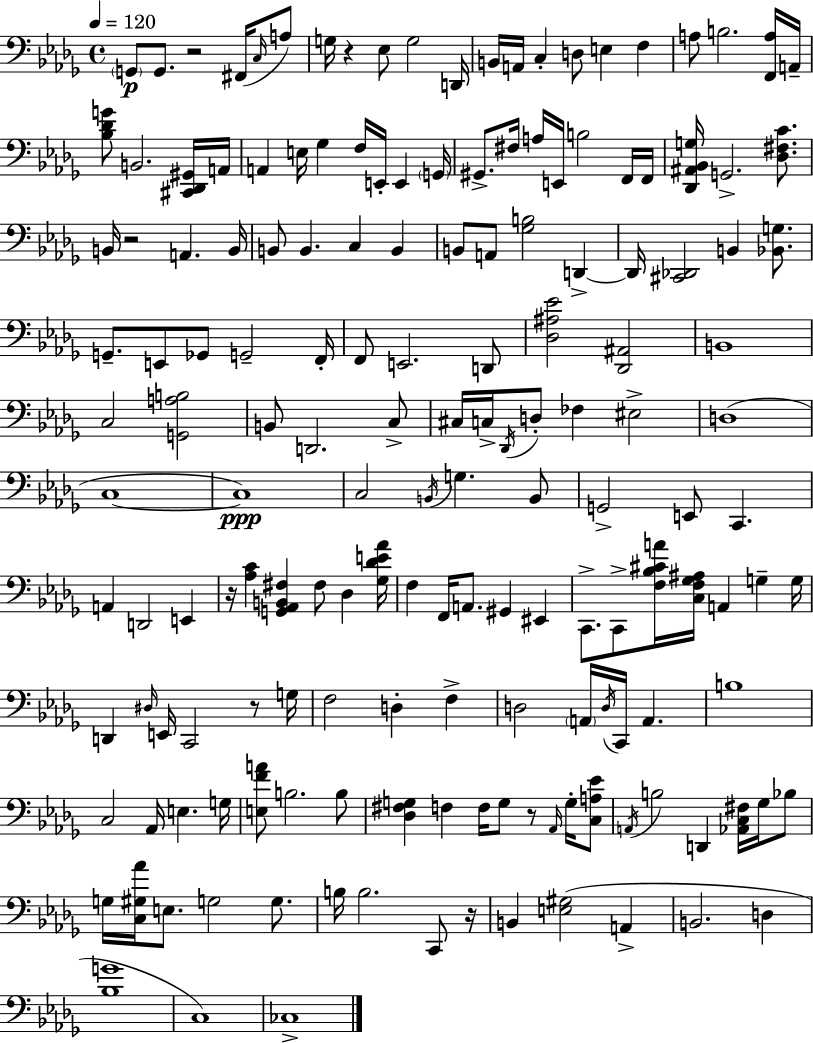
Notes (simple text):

G2/e G2/e. R/h F#2/s {C3/s} A3/e G3/s R/q Eb3/e G3/h D2/s B2/s A2/s C3/q D3/e E3/q F3/q A3/e B3/h. [F2,A3]/s A2/s [Bb3,Db4,G4]/e B2/h. [C#2,Db2,G#2]/s A2/s A2/q E3/s Gb3/q F3/s E2/s E2/q G2/s G#2/e. F#3/s A3/s E2/s B3/h F2/s F2/s [Db2,A#2,Bb2,G3]/s G2/h. [Db3,F#3,C4]/e. B2/s R/h A2/q. B2/s B2/e B2/q. C3/q B2/q B2/e A2/e [Gb3,B3]/h D2/q D2/s [C#2,Db2]/h B2/q [Bb2,G3]/e. G2/e. E2/e Gb2/e G2/h F2/s F2/e E2/h. D2/e [Db3,A#3,Eb4]/h [Db2,A#2]/h B2/w C3/h [G2,A3,B3]/h B2/e D2/h. C3/e C#3/s C3/s {Db2/s} D3/e Fb3/q E#3/h D3/w C3/w C3/w C3/h {B2/s} G3/q. B2/e G2/h E2/e C2/q. A2/q D2/h E2/q R/s [Ab3,C4]/q [G2,Ab2,B2,F#3]/q F#3/e Db3/q [Gb3,Db4,E4,Ab4]/s F3/q F2/s A2/e. G#2/q E#2/q C2/e. C2/e [F3,Bb3,C#4,A4]/s [C3,F3,Gb3,A#3]/s A2/q G3/q G3/s D2/q {D#3/s} E2/s C2/h R/e G3/s F3/h D3/q F3/q D3/h A2/s {D3/s} C2/s A2/q. B3/w C3/h Ab2/s E3/q. G3/s [E3,F4,A4]/e B3/h. B3/e [Db3,F#3,G3]/q F3/q F3/s G3/e R/e {Ab2/s} G3/s [C3,A3,Eb4]/e {A2/s} B3/h D2/q [Ab2,C3,F#3]/s Gb3/s Bb3/e G3/s [C3,G#3,Ab4]/s E3/e. G3/h G3/e. B3/s B3/h. C2/e R/s B2/q [E3,G#3]/h A2/q B2/h. D3/q [Bb3,G4]/w C3/w Cb3/w